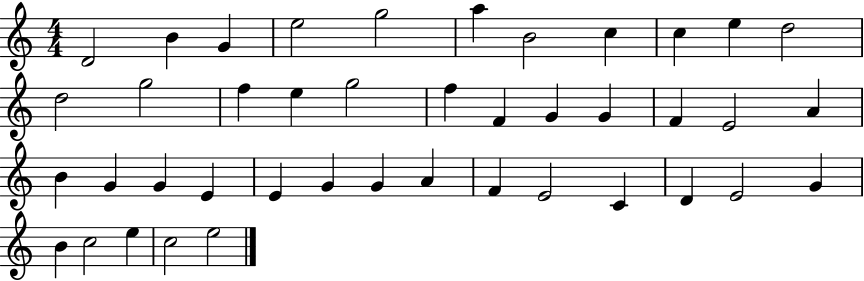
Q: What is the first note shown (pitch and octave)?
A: D4